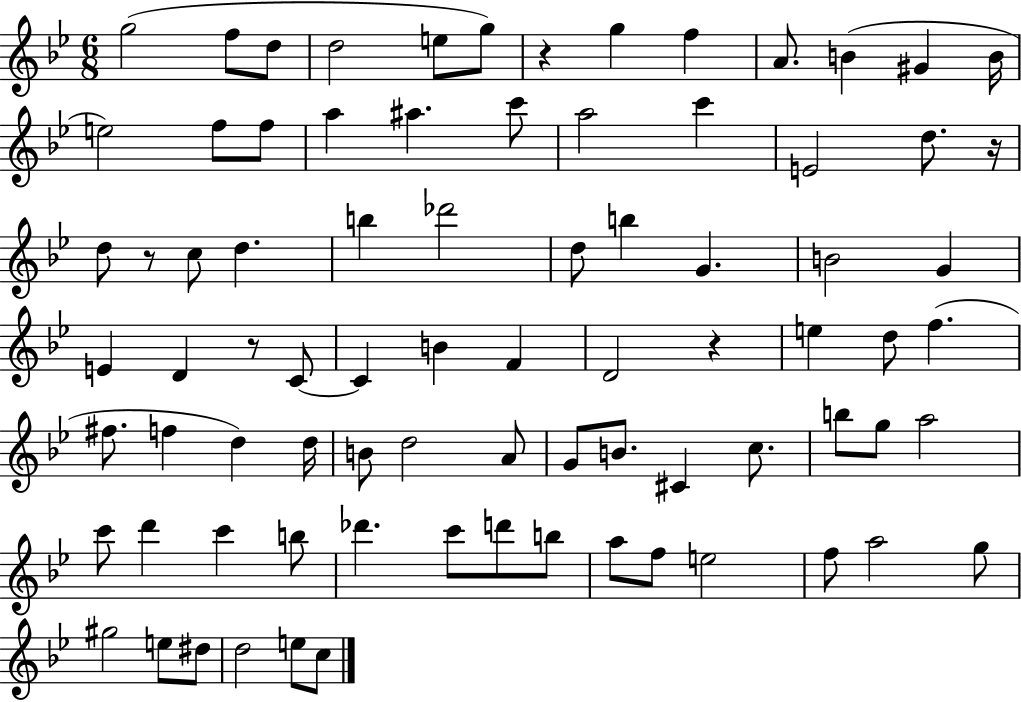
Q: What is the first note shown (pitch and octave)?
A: G5